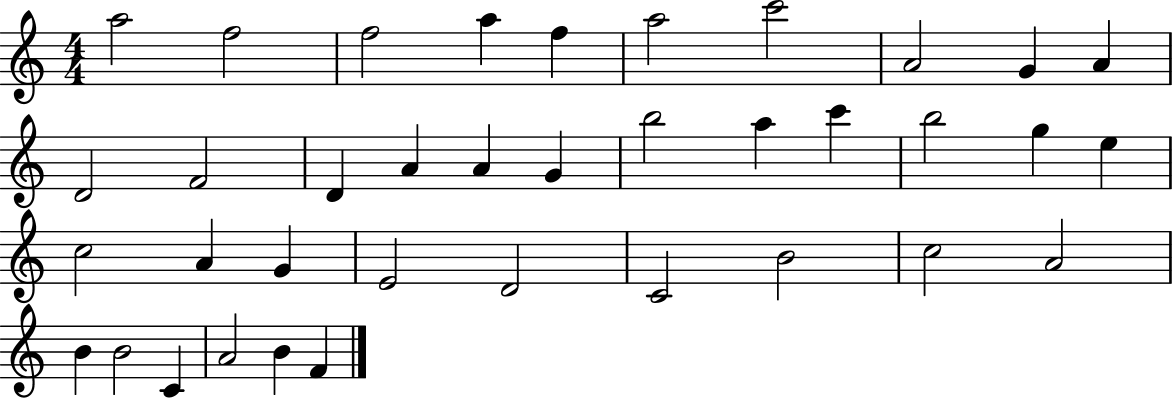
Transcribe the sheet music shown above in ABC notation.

X:1
T:
M:4/4
L:1/8
K:C
a4 f4 | f4 a2 f2 | a4 c'4 | A4 G2 A2 |
D4 F4 | D2 A2 A2 G2 | b4 a2 c'2 | b4 g2 e2 |
c4 A2 G2 | E4 D4 | C4 B4 | c4 A4 |
B2 B4 C2 | A4 B2 F2 |]